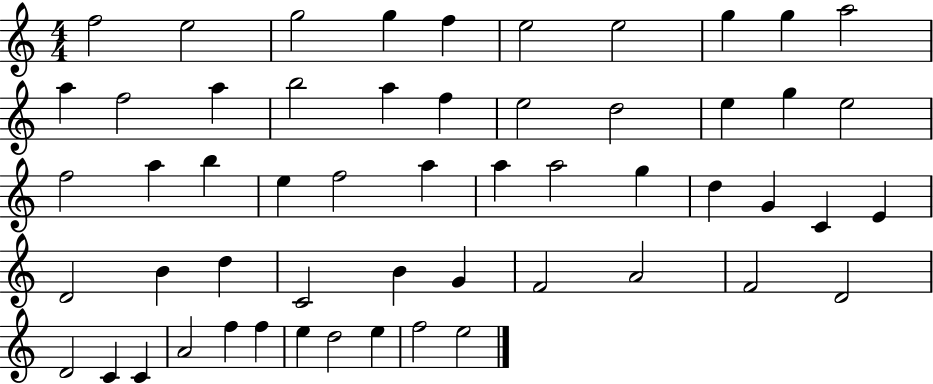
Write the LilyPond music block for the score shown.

{
  \clef treble
  \numericTimeSignature
  \time 4/4
  \key c \major
  f''2 e''2 | g''2 g''4 f''4 | e''2 e''2 | g''4 g''4 a''2 | \break a''4 f''2 a''4 | b''2 a''4 f''4 | e''2 d''2 | e''4 g''4 e''2 | \break f''2 a''4 b''4 | e''4 f''2 a''4 | a''4 a''2 g''4 | d''4 g'4 c'4 e'4 | \break d'2 b'4 d''4 | c'2 b'4 g'4 | f'2 a'2 | f'2 d'2 | \break d'2 c'4 c'4 | a'2 f''4 f''4 | e''4 d''2 e''4 | f''2 e''2 | \break \bar "|."
}